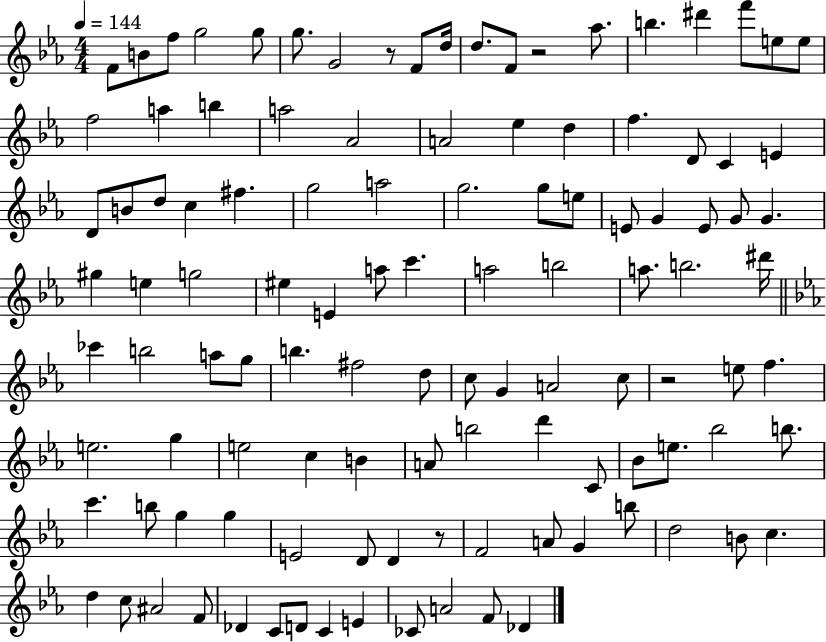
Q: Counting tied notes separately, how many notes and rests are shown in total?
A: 113